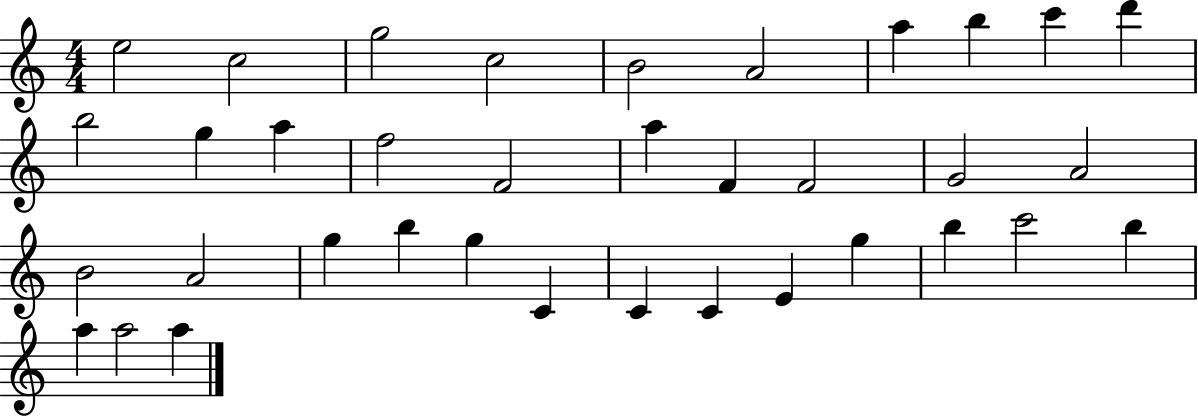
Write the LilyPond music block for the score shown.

{
  \clef treble
  \numericTimeSignature
  \time 4/4
  \key c \major
  e''2 c''2 | g''2 c''2 | b'2 a'2 | a''4 b''4 c'''4 d'''4 | \break b''2 g''4 a''4 | f''2 f'2 | a''4 f'4 f'2 | g'2 a'2 | \break b'2 a'2 | g''4 b''4 g''4 c'4 | c'4 c'4 e'4 g''4 | b''4 c'''2 b''4 | \break a''4 a''2 a''4 | \bar "|."
}